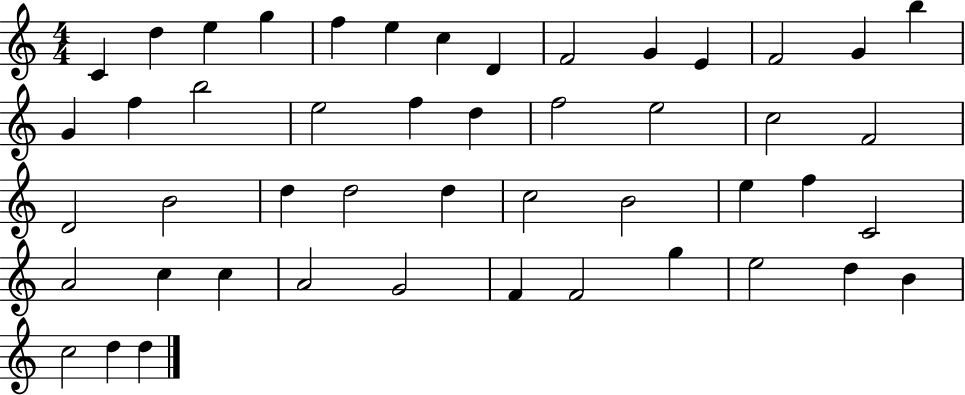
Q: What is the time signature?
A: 4/4